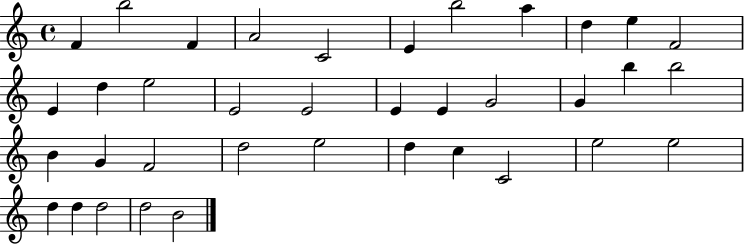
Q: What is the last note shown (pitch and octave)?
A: B4